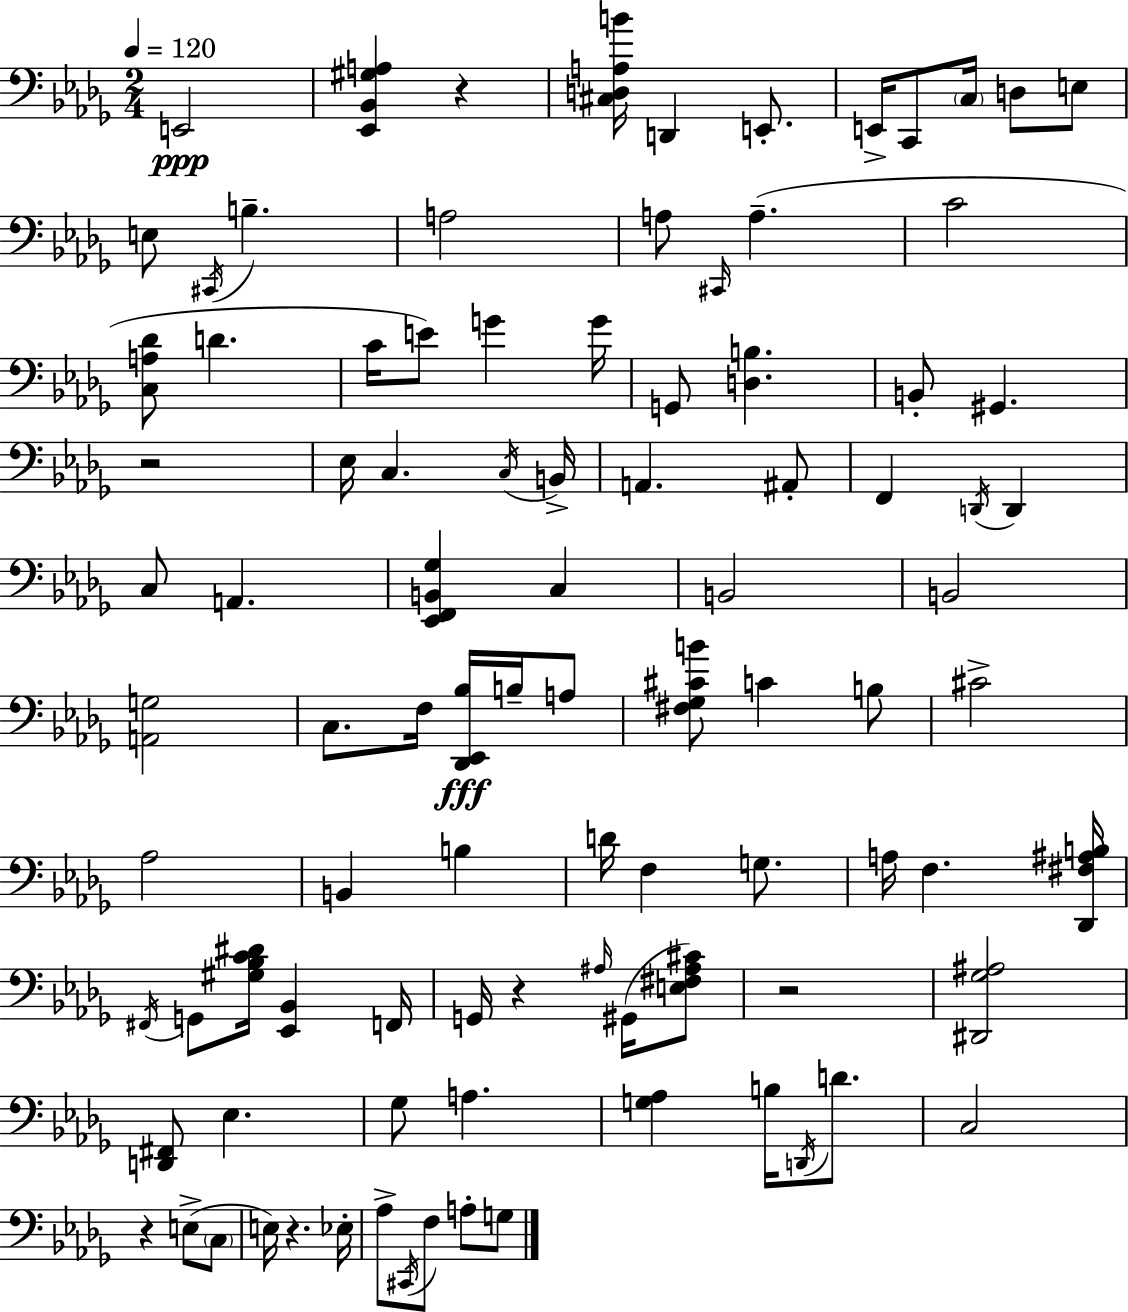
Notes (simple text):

E2/h [Eb2,Bb2,G#3,A3]/q R/q [C#3,D3,A3,B4]/s D2/q E2/e. E2/s C2/e C3/s D3/e E3/e E3/e {C#2/s} B3/q. A3/h A3/e {C#2/s} A3/q. C4/h [C3,A3,Db4]/e D4/q. C4/s E4/e G4/q G4/s G2/e [D3,B3]/q. B2/e G#2/q. R/h Eb3/s C3/q. {C3/s} B2/s A2/q. A#2/e F2/q {D2/s} D2/q C3/e A2/q. [Eb2,F2,B2,Gb3]/q C3/q B2/h B2/h [A2,G3]/h C3/e. F3/s [Db2,Eb2,Bb3]/s B3/s A3/e [F#3,Gb3,C#4,B4]/e C4/q B3/e C#4/h Ab3/h B2/q B3/q D4/s F3/q G3/e. A3/s F3/q. [Db2,F#3,A#3,B3]/s {F#2/s} G2/e [G#3,Bb3,C4,D#4]/s [Eb2,Bb2]/q F2/s G2/s R/q {A#3/s} G#2/s [E3,F#3,A#3,C#4]/e R/h [D#2,Gb3,A#3]/h [D2,F#2]/e Eb3/q. Gb3/e A3/q. [G3,Ab3]/q B3/s {D2/s} D4/e. C3/h R/q E3/e C3/e E3/s R/q. Eb3/s Ab3/e {C#2/s} F3/e A3/e G3/e